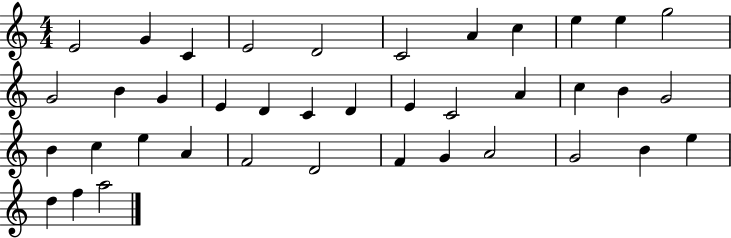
E4/h G4/q C4/q E4/h D4/h C4/h A4/q C5/q E5/q E5/q G5/h G4/h B4/q G4/q E4/q D4/q C4/q D4/q E4/q C4/h A4/q C5/q B4/q G4/h B4/q C5/q E5/q A4/q F4/h D4/h F4/q G4/q A4/h G4/h B4/q E5/q D5/q F5/q A5/h